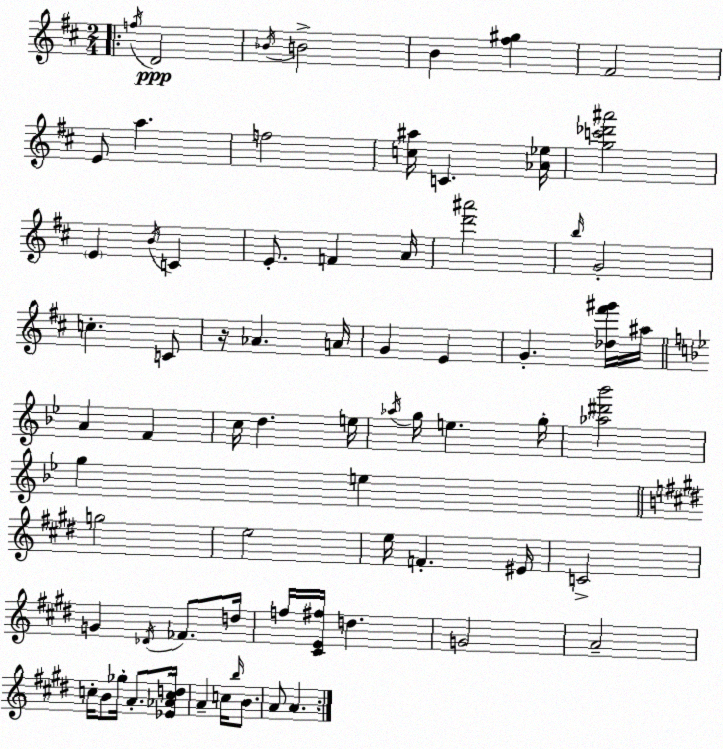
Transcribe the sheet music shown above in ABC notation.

X:1
T:
M:2/4
L:1/8
K:D
|: {/=f/2} !ppp!D4 | {/_B/2} !accent!=B4 | B2 [f^g]2 | F4 |
E a3 | =f4 | [=c^a]/2 =C3 [_A_e]/2 | [g=c'_d'^a']4 |
E2 {/B/2} =C2 | .E3/2 =F2 A/2 | [d'^a']4 | {b/2} .G4 |
.=c3 =C | z/2 _A3 =A/2 | G2 E2 | .G3 [_df'^g']/2 ^a/2 ||
K:Bb
A2 F2 | c/2 d3 =e/2 | {/_a/2} g/2 =e3 .g/2 | [_a^d'b']4 |
g2 =e2 ||
K:E
=g4 | e4 | e/2 .=F3 ^E/2 | !accent!=C4 |
=G2 {/_D/2} _F3/2 =d/2 | =f/2 [CE^f]/2 =d3 | =G4 | !tenuto!A4 |
.=c/2 B ._g/2 .A3/2 [_E_A=c=d]/2 | !tenuto!A2 =c/2 {b/2} B3/2 | A A3 :|